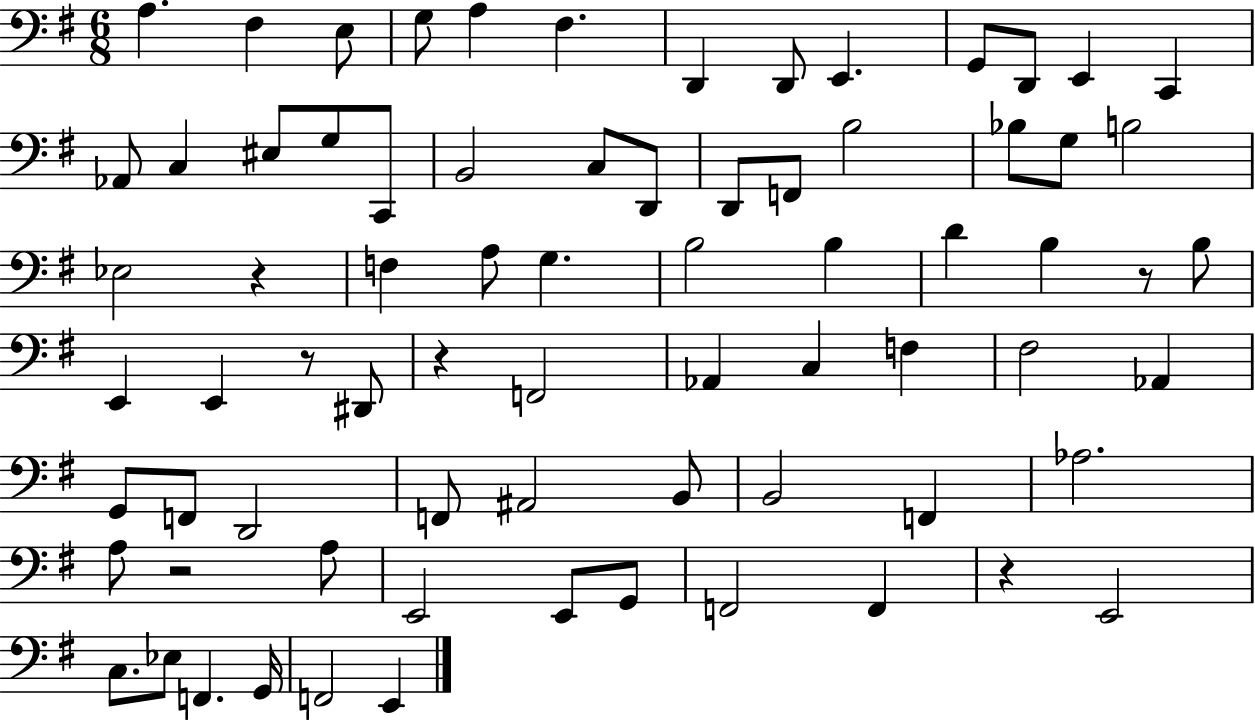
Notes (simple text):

A3/q. F#3/q E3/e G3/e A3/q F#3/q. D2/q D2/e E2/q. G2/e D2/e E2/q C2/q Ab2/e C3/q E#3/e G3/e C2/e B2/h C3/e D2/e D2/e F2/e B3/h Bb3/e G3/e B3/h Eb3/h R/q F3/q A3/e G3/q. B3/h B3/q D4/q B3/q R/e B3/e E2/q E2/q R/e D#2/e R/q F2/h Ab2/q C3/q F3/q F#3/h Ab2/q G2/e F2/e D2/h F2/e A#2/h B2/e B2/h F2/q Ab3/h. A3/e R/h A3/e E2/h E2/e G2/e F2/h F2/q R/q E2/h C3/e. Eb3/e F2/q. G2/s F2/h E2/q